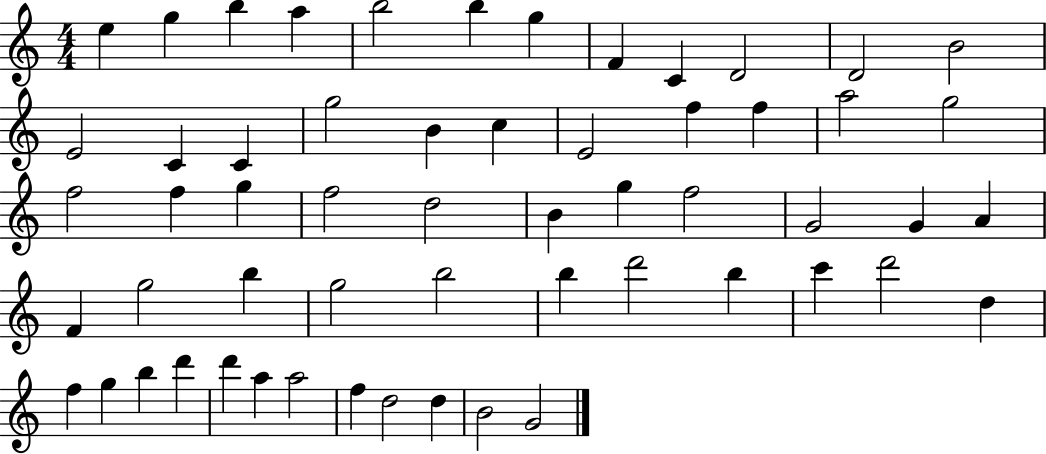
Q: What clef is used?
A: treble